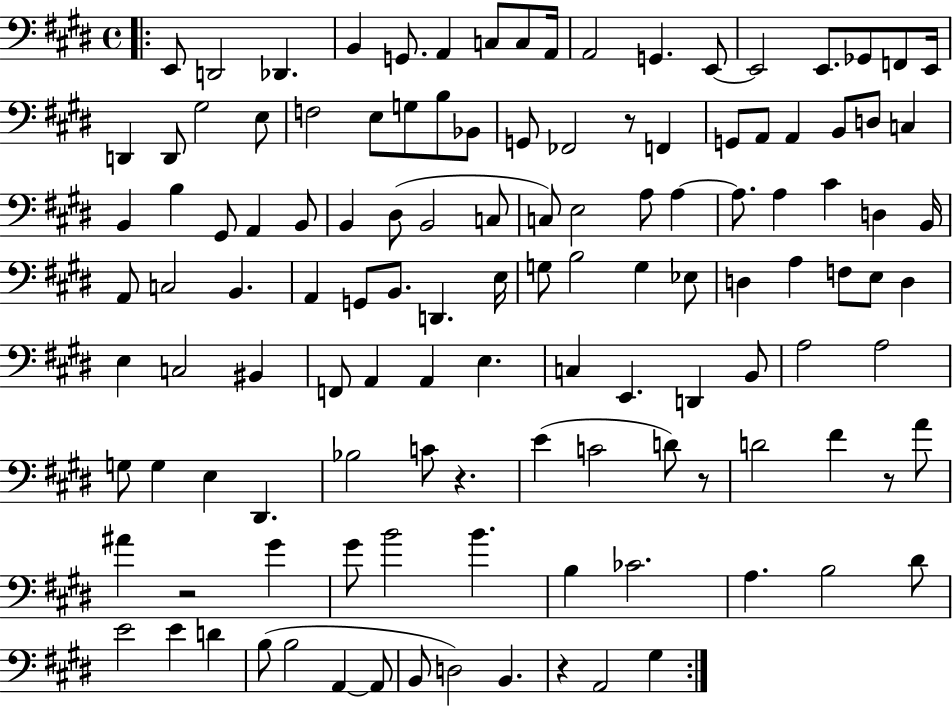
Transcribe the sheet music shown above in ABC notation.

X:1
T:
M:C
L:1/8
K:E clef=bass
|: E,, =D,,4 _D,,3 | B,,2 =G,,3/2 A,,2 =C, =C, A,,/2 | A,,4 =G,,3 E,,- | E,,4 E,,3/2 _G,, =F,, E,,/2 |
=D,,2 =D,, G,4 E, | =F,4 E, =G, B, _B,, | =G,, _F,,4 z =F,,2 | =G,, A,, A,,2 B,, =D, =C,2 |
B,,2 B,2 G,, A,,2 B,, | B,,2 (D, B,,4 =C, | =C,) E,4 A, A,2- | A,3/2 A,2 C2 =D,2 B,,/2 |
A,, =C,4 B,,3 | A,,2 =G,, B,,3/2 =D,,3 E,/2 | =G, B,4 =G,2 _E, | =D,2 A,2 =F, E, =D,2 |
E,2 =C,4 ^B,,2 | =F,, A,,2 A,,2 E,3 | =C,2 E,,3 =D,,2 B,, | A,4 A,4 |
=G, =G,2 E,2 D,,3 | _B,4 =C z3 | (E2 =C4 =D) z | =D4 F2 z A |
^A2 z4 G2 | G B4 B3 | B,2 _C6 | A,3 B,4 D |
E4 E2 =D2 | (B, B,4 A,,2- A,, | B,, =D,4) B,,3 | z2 A,,4 G,2 :|